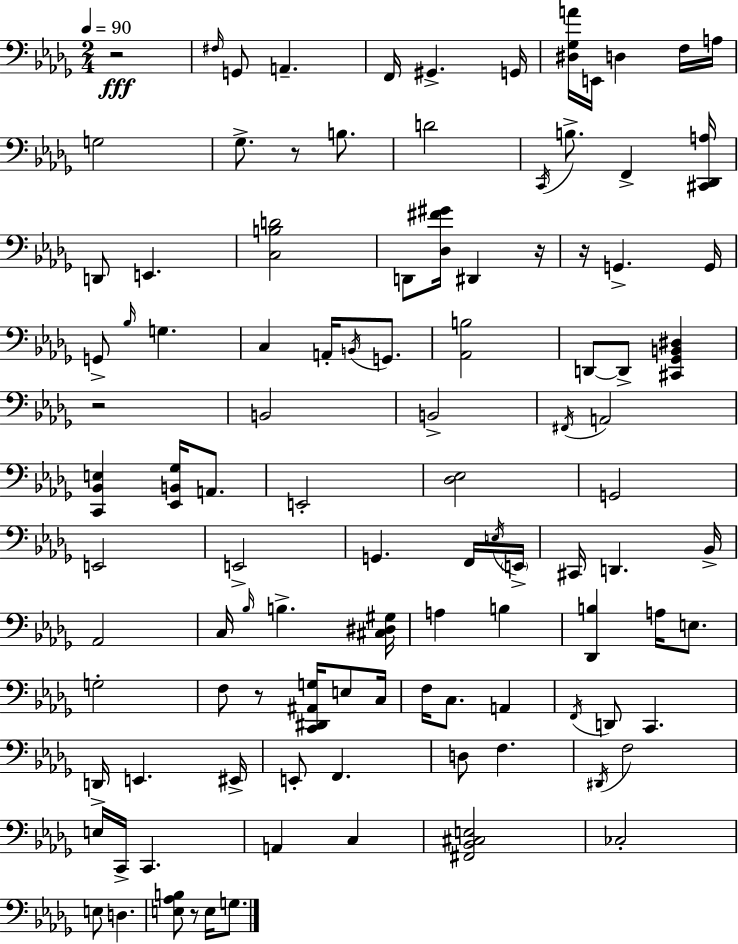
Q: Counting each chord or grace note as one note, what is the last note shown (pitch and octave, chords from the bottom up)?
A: G3